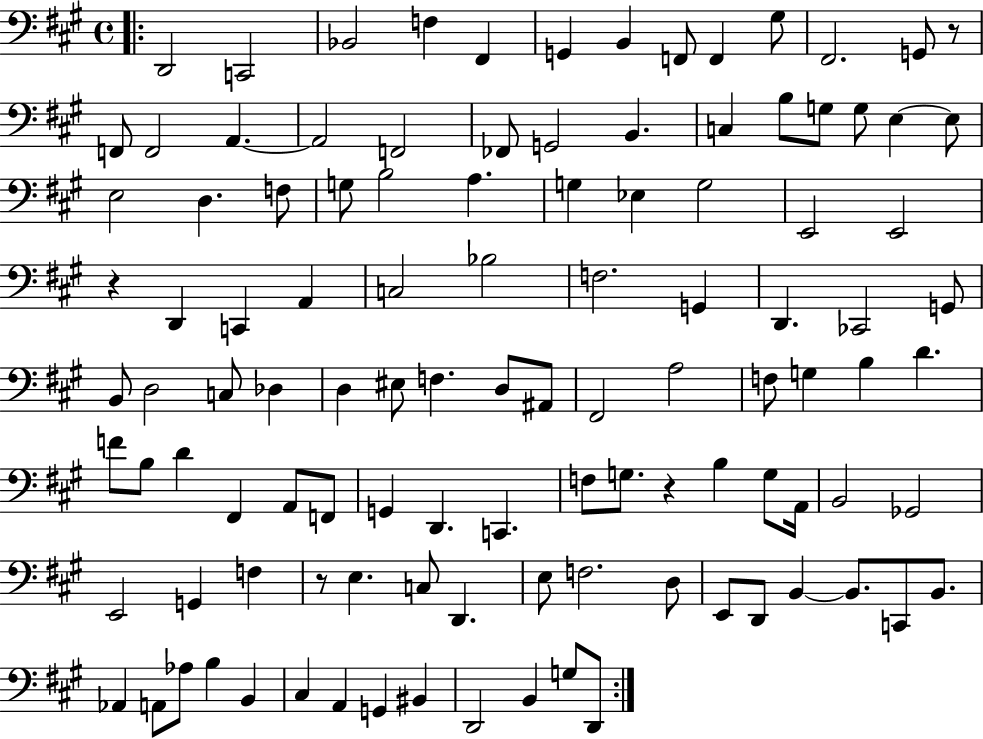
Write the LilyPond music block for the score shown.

{
  \clef bass
  \time 4/4
  \defaultTimeSignature
  \key a \major
  \repeat volta 2 { \bar ".|:" d,2 c,2 | bes,2 f4 fis,4 | g,4 b,4 f,8 f,4 gis8 | fis,2. g,8 r8 | \break f,8 f,2 a,4.~ | a,2 f,2 | fes,8 g,2 b,4. | c4 b8 g8 g8 e4~ e8 | \break e2 d4. f8 | g8 b2 a4. | g4 ees4 g2 | e,2 e,2 | \break r4 d,4 c,4 a,4 | c2 bes2 | f2. g,4 | d,4. ces,2 g,8 | \break b,8 d2 c8 des4 | d4 eis8 f4. d8 ais,8 | fis,2 a2 | f8 g4 b4 d'4. | \break f'8 b8 d'4 fis,4 a,8 f,8 | g,4 d,4. c,4. | f8 g8. r4 b4 g8 a,16 | b,2 ges,2 | \break e,2 g,4 f4 | r8 e4. c8 d,4. | e8 f2. d8 | e,8 d,8 b,4~ b,8. c,8 b,8. | \break aes,4 a,8 aes8 b4 b,4 | cis4 a,4 g,4 bis,4 | d,2 b,4 g8 d,8 | }
}